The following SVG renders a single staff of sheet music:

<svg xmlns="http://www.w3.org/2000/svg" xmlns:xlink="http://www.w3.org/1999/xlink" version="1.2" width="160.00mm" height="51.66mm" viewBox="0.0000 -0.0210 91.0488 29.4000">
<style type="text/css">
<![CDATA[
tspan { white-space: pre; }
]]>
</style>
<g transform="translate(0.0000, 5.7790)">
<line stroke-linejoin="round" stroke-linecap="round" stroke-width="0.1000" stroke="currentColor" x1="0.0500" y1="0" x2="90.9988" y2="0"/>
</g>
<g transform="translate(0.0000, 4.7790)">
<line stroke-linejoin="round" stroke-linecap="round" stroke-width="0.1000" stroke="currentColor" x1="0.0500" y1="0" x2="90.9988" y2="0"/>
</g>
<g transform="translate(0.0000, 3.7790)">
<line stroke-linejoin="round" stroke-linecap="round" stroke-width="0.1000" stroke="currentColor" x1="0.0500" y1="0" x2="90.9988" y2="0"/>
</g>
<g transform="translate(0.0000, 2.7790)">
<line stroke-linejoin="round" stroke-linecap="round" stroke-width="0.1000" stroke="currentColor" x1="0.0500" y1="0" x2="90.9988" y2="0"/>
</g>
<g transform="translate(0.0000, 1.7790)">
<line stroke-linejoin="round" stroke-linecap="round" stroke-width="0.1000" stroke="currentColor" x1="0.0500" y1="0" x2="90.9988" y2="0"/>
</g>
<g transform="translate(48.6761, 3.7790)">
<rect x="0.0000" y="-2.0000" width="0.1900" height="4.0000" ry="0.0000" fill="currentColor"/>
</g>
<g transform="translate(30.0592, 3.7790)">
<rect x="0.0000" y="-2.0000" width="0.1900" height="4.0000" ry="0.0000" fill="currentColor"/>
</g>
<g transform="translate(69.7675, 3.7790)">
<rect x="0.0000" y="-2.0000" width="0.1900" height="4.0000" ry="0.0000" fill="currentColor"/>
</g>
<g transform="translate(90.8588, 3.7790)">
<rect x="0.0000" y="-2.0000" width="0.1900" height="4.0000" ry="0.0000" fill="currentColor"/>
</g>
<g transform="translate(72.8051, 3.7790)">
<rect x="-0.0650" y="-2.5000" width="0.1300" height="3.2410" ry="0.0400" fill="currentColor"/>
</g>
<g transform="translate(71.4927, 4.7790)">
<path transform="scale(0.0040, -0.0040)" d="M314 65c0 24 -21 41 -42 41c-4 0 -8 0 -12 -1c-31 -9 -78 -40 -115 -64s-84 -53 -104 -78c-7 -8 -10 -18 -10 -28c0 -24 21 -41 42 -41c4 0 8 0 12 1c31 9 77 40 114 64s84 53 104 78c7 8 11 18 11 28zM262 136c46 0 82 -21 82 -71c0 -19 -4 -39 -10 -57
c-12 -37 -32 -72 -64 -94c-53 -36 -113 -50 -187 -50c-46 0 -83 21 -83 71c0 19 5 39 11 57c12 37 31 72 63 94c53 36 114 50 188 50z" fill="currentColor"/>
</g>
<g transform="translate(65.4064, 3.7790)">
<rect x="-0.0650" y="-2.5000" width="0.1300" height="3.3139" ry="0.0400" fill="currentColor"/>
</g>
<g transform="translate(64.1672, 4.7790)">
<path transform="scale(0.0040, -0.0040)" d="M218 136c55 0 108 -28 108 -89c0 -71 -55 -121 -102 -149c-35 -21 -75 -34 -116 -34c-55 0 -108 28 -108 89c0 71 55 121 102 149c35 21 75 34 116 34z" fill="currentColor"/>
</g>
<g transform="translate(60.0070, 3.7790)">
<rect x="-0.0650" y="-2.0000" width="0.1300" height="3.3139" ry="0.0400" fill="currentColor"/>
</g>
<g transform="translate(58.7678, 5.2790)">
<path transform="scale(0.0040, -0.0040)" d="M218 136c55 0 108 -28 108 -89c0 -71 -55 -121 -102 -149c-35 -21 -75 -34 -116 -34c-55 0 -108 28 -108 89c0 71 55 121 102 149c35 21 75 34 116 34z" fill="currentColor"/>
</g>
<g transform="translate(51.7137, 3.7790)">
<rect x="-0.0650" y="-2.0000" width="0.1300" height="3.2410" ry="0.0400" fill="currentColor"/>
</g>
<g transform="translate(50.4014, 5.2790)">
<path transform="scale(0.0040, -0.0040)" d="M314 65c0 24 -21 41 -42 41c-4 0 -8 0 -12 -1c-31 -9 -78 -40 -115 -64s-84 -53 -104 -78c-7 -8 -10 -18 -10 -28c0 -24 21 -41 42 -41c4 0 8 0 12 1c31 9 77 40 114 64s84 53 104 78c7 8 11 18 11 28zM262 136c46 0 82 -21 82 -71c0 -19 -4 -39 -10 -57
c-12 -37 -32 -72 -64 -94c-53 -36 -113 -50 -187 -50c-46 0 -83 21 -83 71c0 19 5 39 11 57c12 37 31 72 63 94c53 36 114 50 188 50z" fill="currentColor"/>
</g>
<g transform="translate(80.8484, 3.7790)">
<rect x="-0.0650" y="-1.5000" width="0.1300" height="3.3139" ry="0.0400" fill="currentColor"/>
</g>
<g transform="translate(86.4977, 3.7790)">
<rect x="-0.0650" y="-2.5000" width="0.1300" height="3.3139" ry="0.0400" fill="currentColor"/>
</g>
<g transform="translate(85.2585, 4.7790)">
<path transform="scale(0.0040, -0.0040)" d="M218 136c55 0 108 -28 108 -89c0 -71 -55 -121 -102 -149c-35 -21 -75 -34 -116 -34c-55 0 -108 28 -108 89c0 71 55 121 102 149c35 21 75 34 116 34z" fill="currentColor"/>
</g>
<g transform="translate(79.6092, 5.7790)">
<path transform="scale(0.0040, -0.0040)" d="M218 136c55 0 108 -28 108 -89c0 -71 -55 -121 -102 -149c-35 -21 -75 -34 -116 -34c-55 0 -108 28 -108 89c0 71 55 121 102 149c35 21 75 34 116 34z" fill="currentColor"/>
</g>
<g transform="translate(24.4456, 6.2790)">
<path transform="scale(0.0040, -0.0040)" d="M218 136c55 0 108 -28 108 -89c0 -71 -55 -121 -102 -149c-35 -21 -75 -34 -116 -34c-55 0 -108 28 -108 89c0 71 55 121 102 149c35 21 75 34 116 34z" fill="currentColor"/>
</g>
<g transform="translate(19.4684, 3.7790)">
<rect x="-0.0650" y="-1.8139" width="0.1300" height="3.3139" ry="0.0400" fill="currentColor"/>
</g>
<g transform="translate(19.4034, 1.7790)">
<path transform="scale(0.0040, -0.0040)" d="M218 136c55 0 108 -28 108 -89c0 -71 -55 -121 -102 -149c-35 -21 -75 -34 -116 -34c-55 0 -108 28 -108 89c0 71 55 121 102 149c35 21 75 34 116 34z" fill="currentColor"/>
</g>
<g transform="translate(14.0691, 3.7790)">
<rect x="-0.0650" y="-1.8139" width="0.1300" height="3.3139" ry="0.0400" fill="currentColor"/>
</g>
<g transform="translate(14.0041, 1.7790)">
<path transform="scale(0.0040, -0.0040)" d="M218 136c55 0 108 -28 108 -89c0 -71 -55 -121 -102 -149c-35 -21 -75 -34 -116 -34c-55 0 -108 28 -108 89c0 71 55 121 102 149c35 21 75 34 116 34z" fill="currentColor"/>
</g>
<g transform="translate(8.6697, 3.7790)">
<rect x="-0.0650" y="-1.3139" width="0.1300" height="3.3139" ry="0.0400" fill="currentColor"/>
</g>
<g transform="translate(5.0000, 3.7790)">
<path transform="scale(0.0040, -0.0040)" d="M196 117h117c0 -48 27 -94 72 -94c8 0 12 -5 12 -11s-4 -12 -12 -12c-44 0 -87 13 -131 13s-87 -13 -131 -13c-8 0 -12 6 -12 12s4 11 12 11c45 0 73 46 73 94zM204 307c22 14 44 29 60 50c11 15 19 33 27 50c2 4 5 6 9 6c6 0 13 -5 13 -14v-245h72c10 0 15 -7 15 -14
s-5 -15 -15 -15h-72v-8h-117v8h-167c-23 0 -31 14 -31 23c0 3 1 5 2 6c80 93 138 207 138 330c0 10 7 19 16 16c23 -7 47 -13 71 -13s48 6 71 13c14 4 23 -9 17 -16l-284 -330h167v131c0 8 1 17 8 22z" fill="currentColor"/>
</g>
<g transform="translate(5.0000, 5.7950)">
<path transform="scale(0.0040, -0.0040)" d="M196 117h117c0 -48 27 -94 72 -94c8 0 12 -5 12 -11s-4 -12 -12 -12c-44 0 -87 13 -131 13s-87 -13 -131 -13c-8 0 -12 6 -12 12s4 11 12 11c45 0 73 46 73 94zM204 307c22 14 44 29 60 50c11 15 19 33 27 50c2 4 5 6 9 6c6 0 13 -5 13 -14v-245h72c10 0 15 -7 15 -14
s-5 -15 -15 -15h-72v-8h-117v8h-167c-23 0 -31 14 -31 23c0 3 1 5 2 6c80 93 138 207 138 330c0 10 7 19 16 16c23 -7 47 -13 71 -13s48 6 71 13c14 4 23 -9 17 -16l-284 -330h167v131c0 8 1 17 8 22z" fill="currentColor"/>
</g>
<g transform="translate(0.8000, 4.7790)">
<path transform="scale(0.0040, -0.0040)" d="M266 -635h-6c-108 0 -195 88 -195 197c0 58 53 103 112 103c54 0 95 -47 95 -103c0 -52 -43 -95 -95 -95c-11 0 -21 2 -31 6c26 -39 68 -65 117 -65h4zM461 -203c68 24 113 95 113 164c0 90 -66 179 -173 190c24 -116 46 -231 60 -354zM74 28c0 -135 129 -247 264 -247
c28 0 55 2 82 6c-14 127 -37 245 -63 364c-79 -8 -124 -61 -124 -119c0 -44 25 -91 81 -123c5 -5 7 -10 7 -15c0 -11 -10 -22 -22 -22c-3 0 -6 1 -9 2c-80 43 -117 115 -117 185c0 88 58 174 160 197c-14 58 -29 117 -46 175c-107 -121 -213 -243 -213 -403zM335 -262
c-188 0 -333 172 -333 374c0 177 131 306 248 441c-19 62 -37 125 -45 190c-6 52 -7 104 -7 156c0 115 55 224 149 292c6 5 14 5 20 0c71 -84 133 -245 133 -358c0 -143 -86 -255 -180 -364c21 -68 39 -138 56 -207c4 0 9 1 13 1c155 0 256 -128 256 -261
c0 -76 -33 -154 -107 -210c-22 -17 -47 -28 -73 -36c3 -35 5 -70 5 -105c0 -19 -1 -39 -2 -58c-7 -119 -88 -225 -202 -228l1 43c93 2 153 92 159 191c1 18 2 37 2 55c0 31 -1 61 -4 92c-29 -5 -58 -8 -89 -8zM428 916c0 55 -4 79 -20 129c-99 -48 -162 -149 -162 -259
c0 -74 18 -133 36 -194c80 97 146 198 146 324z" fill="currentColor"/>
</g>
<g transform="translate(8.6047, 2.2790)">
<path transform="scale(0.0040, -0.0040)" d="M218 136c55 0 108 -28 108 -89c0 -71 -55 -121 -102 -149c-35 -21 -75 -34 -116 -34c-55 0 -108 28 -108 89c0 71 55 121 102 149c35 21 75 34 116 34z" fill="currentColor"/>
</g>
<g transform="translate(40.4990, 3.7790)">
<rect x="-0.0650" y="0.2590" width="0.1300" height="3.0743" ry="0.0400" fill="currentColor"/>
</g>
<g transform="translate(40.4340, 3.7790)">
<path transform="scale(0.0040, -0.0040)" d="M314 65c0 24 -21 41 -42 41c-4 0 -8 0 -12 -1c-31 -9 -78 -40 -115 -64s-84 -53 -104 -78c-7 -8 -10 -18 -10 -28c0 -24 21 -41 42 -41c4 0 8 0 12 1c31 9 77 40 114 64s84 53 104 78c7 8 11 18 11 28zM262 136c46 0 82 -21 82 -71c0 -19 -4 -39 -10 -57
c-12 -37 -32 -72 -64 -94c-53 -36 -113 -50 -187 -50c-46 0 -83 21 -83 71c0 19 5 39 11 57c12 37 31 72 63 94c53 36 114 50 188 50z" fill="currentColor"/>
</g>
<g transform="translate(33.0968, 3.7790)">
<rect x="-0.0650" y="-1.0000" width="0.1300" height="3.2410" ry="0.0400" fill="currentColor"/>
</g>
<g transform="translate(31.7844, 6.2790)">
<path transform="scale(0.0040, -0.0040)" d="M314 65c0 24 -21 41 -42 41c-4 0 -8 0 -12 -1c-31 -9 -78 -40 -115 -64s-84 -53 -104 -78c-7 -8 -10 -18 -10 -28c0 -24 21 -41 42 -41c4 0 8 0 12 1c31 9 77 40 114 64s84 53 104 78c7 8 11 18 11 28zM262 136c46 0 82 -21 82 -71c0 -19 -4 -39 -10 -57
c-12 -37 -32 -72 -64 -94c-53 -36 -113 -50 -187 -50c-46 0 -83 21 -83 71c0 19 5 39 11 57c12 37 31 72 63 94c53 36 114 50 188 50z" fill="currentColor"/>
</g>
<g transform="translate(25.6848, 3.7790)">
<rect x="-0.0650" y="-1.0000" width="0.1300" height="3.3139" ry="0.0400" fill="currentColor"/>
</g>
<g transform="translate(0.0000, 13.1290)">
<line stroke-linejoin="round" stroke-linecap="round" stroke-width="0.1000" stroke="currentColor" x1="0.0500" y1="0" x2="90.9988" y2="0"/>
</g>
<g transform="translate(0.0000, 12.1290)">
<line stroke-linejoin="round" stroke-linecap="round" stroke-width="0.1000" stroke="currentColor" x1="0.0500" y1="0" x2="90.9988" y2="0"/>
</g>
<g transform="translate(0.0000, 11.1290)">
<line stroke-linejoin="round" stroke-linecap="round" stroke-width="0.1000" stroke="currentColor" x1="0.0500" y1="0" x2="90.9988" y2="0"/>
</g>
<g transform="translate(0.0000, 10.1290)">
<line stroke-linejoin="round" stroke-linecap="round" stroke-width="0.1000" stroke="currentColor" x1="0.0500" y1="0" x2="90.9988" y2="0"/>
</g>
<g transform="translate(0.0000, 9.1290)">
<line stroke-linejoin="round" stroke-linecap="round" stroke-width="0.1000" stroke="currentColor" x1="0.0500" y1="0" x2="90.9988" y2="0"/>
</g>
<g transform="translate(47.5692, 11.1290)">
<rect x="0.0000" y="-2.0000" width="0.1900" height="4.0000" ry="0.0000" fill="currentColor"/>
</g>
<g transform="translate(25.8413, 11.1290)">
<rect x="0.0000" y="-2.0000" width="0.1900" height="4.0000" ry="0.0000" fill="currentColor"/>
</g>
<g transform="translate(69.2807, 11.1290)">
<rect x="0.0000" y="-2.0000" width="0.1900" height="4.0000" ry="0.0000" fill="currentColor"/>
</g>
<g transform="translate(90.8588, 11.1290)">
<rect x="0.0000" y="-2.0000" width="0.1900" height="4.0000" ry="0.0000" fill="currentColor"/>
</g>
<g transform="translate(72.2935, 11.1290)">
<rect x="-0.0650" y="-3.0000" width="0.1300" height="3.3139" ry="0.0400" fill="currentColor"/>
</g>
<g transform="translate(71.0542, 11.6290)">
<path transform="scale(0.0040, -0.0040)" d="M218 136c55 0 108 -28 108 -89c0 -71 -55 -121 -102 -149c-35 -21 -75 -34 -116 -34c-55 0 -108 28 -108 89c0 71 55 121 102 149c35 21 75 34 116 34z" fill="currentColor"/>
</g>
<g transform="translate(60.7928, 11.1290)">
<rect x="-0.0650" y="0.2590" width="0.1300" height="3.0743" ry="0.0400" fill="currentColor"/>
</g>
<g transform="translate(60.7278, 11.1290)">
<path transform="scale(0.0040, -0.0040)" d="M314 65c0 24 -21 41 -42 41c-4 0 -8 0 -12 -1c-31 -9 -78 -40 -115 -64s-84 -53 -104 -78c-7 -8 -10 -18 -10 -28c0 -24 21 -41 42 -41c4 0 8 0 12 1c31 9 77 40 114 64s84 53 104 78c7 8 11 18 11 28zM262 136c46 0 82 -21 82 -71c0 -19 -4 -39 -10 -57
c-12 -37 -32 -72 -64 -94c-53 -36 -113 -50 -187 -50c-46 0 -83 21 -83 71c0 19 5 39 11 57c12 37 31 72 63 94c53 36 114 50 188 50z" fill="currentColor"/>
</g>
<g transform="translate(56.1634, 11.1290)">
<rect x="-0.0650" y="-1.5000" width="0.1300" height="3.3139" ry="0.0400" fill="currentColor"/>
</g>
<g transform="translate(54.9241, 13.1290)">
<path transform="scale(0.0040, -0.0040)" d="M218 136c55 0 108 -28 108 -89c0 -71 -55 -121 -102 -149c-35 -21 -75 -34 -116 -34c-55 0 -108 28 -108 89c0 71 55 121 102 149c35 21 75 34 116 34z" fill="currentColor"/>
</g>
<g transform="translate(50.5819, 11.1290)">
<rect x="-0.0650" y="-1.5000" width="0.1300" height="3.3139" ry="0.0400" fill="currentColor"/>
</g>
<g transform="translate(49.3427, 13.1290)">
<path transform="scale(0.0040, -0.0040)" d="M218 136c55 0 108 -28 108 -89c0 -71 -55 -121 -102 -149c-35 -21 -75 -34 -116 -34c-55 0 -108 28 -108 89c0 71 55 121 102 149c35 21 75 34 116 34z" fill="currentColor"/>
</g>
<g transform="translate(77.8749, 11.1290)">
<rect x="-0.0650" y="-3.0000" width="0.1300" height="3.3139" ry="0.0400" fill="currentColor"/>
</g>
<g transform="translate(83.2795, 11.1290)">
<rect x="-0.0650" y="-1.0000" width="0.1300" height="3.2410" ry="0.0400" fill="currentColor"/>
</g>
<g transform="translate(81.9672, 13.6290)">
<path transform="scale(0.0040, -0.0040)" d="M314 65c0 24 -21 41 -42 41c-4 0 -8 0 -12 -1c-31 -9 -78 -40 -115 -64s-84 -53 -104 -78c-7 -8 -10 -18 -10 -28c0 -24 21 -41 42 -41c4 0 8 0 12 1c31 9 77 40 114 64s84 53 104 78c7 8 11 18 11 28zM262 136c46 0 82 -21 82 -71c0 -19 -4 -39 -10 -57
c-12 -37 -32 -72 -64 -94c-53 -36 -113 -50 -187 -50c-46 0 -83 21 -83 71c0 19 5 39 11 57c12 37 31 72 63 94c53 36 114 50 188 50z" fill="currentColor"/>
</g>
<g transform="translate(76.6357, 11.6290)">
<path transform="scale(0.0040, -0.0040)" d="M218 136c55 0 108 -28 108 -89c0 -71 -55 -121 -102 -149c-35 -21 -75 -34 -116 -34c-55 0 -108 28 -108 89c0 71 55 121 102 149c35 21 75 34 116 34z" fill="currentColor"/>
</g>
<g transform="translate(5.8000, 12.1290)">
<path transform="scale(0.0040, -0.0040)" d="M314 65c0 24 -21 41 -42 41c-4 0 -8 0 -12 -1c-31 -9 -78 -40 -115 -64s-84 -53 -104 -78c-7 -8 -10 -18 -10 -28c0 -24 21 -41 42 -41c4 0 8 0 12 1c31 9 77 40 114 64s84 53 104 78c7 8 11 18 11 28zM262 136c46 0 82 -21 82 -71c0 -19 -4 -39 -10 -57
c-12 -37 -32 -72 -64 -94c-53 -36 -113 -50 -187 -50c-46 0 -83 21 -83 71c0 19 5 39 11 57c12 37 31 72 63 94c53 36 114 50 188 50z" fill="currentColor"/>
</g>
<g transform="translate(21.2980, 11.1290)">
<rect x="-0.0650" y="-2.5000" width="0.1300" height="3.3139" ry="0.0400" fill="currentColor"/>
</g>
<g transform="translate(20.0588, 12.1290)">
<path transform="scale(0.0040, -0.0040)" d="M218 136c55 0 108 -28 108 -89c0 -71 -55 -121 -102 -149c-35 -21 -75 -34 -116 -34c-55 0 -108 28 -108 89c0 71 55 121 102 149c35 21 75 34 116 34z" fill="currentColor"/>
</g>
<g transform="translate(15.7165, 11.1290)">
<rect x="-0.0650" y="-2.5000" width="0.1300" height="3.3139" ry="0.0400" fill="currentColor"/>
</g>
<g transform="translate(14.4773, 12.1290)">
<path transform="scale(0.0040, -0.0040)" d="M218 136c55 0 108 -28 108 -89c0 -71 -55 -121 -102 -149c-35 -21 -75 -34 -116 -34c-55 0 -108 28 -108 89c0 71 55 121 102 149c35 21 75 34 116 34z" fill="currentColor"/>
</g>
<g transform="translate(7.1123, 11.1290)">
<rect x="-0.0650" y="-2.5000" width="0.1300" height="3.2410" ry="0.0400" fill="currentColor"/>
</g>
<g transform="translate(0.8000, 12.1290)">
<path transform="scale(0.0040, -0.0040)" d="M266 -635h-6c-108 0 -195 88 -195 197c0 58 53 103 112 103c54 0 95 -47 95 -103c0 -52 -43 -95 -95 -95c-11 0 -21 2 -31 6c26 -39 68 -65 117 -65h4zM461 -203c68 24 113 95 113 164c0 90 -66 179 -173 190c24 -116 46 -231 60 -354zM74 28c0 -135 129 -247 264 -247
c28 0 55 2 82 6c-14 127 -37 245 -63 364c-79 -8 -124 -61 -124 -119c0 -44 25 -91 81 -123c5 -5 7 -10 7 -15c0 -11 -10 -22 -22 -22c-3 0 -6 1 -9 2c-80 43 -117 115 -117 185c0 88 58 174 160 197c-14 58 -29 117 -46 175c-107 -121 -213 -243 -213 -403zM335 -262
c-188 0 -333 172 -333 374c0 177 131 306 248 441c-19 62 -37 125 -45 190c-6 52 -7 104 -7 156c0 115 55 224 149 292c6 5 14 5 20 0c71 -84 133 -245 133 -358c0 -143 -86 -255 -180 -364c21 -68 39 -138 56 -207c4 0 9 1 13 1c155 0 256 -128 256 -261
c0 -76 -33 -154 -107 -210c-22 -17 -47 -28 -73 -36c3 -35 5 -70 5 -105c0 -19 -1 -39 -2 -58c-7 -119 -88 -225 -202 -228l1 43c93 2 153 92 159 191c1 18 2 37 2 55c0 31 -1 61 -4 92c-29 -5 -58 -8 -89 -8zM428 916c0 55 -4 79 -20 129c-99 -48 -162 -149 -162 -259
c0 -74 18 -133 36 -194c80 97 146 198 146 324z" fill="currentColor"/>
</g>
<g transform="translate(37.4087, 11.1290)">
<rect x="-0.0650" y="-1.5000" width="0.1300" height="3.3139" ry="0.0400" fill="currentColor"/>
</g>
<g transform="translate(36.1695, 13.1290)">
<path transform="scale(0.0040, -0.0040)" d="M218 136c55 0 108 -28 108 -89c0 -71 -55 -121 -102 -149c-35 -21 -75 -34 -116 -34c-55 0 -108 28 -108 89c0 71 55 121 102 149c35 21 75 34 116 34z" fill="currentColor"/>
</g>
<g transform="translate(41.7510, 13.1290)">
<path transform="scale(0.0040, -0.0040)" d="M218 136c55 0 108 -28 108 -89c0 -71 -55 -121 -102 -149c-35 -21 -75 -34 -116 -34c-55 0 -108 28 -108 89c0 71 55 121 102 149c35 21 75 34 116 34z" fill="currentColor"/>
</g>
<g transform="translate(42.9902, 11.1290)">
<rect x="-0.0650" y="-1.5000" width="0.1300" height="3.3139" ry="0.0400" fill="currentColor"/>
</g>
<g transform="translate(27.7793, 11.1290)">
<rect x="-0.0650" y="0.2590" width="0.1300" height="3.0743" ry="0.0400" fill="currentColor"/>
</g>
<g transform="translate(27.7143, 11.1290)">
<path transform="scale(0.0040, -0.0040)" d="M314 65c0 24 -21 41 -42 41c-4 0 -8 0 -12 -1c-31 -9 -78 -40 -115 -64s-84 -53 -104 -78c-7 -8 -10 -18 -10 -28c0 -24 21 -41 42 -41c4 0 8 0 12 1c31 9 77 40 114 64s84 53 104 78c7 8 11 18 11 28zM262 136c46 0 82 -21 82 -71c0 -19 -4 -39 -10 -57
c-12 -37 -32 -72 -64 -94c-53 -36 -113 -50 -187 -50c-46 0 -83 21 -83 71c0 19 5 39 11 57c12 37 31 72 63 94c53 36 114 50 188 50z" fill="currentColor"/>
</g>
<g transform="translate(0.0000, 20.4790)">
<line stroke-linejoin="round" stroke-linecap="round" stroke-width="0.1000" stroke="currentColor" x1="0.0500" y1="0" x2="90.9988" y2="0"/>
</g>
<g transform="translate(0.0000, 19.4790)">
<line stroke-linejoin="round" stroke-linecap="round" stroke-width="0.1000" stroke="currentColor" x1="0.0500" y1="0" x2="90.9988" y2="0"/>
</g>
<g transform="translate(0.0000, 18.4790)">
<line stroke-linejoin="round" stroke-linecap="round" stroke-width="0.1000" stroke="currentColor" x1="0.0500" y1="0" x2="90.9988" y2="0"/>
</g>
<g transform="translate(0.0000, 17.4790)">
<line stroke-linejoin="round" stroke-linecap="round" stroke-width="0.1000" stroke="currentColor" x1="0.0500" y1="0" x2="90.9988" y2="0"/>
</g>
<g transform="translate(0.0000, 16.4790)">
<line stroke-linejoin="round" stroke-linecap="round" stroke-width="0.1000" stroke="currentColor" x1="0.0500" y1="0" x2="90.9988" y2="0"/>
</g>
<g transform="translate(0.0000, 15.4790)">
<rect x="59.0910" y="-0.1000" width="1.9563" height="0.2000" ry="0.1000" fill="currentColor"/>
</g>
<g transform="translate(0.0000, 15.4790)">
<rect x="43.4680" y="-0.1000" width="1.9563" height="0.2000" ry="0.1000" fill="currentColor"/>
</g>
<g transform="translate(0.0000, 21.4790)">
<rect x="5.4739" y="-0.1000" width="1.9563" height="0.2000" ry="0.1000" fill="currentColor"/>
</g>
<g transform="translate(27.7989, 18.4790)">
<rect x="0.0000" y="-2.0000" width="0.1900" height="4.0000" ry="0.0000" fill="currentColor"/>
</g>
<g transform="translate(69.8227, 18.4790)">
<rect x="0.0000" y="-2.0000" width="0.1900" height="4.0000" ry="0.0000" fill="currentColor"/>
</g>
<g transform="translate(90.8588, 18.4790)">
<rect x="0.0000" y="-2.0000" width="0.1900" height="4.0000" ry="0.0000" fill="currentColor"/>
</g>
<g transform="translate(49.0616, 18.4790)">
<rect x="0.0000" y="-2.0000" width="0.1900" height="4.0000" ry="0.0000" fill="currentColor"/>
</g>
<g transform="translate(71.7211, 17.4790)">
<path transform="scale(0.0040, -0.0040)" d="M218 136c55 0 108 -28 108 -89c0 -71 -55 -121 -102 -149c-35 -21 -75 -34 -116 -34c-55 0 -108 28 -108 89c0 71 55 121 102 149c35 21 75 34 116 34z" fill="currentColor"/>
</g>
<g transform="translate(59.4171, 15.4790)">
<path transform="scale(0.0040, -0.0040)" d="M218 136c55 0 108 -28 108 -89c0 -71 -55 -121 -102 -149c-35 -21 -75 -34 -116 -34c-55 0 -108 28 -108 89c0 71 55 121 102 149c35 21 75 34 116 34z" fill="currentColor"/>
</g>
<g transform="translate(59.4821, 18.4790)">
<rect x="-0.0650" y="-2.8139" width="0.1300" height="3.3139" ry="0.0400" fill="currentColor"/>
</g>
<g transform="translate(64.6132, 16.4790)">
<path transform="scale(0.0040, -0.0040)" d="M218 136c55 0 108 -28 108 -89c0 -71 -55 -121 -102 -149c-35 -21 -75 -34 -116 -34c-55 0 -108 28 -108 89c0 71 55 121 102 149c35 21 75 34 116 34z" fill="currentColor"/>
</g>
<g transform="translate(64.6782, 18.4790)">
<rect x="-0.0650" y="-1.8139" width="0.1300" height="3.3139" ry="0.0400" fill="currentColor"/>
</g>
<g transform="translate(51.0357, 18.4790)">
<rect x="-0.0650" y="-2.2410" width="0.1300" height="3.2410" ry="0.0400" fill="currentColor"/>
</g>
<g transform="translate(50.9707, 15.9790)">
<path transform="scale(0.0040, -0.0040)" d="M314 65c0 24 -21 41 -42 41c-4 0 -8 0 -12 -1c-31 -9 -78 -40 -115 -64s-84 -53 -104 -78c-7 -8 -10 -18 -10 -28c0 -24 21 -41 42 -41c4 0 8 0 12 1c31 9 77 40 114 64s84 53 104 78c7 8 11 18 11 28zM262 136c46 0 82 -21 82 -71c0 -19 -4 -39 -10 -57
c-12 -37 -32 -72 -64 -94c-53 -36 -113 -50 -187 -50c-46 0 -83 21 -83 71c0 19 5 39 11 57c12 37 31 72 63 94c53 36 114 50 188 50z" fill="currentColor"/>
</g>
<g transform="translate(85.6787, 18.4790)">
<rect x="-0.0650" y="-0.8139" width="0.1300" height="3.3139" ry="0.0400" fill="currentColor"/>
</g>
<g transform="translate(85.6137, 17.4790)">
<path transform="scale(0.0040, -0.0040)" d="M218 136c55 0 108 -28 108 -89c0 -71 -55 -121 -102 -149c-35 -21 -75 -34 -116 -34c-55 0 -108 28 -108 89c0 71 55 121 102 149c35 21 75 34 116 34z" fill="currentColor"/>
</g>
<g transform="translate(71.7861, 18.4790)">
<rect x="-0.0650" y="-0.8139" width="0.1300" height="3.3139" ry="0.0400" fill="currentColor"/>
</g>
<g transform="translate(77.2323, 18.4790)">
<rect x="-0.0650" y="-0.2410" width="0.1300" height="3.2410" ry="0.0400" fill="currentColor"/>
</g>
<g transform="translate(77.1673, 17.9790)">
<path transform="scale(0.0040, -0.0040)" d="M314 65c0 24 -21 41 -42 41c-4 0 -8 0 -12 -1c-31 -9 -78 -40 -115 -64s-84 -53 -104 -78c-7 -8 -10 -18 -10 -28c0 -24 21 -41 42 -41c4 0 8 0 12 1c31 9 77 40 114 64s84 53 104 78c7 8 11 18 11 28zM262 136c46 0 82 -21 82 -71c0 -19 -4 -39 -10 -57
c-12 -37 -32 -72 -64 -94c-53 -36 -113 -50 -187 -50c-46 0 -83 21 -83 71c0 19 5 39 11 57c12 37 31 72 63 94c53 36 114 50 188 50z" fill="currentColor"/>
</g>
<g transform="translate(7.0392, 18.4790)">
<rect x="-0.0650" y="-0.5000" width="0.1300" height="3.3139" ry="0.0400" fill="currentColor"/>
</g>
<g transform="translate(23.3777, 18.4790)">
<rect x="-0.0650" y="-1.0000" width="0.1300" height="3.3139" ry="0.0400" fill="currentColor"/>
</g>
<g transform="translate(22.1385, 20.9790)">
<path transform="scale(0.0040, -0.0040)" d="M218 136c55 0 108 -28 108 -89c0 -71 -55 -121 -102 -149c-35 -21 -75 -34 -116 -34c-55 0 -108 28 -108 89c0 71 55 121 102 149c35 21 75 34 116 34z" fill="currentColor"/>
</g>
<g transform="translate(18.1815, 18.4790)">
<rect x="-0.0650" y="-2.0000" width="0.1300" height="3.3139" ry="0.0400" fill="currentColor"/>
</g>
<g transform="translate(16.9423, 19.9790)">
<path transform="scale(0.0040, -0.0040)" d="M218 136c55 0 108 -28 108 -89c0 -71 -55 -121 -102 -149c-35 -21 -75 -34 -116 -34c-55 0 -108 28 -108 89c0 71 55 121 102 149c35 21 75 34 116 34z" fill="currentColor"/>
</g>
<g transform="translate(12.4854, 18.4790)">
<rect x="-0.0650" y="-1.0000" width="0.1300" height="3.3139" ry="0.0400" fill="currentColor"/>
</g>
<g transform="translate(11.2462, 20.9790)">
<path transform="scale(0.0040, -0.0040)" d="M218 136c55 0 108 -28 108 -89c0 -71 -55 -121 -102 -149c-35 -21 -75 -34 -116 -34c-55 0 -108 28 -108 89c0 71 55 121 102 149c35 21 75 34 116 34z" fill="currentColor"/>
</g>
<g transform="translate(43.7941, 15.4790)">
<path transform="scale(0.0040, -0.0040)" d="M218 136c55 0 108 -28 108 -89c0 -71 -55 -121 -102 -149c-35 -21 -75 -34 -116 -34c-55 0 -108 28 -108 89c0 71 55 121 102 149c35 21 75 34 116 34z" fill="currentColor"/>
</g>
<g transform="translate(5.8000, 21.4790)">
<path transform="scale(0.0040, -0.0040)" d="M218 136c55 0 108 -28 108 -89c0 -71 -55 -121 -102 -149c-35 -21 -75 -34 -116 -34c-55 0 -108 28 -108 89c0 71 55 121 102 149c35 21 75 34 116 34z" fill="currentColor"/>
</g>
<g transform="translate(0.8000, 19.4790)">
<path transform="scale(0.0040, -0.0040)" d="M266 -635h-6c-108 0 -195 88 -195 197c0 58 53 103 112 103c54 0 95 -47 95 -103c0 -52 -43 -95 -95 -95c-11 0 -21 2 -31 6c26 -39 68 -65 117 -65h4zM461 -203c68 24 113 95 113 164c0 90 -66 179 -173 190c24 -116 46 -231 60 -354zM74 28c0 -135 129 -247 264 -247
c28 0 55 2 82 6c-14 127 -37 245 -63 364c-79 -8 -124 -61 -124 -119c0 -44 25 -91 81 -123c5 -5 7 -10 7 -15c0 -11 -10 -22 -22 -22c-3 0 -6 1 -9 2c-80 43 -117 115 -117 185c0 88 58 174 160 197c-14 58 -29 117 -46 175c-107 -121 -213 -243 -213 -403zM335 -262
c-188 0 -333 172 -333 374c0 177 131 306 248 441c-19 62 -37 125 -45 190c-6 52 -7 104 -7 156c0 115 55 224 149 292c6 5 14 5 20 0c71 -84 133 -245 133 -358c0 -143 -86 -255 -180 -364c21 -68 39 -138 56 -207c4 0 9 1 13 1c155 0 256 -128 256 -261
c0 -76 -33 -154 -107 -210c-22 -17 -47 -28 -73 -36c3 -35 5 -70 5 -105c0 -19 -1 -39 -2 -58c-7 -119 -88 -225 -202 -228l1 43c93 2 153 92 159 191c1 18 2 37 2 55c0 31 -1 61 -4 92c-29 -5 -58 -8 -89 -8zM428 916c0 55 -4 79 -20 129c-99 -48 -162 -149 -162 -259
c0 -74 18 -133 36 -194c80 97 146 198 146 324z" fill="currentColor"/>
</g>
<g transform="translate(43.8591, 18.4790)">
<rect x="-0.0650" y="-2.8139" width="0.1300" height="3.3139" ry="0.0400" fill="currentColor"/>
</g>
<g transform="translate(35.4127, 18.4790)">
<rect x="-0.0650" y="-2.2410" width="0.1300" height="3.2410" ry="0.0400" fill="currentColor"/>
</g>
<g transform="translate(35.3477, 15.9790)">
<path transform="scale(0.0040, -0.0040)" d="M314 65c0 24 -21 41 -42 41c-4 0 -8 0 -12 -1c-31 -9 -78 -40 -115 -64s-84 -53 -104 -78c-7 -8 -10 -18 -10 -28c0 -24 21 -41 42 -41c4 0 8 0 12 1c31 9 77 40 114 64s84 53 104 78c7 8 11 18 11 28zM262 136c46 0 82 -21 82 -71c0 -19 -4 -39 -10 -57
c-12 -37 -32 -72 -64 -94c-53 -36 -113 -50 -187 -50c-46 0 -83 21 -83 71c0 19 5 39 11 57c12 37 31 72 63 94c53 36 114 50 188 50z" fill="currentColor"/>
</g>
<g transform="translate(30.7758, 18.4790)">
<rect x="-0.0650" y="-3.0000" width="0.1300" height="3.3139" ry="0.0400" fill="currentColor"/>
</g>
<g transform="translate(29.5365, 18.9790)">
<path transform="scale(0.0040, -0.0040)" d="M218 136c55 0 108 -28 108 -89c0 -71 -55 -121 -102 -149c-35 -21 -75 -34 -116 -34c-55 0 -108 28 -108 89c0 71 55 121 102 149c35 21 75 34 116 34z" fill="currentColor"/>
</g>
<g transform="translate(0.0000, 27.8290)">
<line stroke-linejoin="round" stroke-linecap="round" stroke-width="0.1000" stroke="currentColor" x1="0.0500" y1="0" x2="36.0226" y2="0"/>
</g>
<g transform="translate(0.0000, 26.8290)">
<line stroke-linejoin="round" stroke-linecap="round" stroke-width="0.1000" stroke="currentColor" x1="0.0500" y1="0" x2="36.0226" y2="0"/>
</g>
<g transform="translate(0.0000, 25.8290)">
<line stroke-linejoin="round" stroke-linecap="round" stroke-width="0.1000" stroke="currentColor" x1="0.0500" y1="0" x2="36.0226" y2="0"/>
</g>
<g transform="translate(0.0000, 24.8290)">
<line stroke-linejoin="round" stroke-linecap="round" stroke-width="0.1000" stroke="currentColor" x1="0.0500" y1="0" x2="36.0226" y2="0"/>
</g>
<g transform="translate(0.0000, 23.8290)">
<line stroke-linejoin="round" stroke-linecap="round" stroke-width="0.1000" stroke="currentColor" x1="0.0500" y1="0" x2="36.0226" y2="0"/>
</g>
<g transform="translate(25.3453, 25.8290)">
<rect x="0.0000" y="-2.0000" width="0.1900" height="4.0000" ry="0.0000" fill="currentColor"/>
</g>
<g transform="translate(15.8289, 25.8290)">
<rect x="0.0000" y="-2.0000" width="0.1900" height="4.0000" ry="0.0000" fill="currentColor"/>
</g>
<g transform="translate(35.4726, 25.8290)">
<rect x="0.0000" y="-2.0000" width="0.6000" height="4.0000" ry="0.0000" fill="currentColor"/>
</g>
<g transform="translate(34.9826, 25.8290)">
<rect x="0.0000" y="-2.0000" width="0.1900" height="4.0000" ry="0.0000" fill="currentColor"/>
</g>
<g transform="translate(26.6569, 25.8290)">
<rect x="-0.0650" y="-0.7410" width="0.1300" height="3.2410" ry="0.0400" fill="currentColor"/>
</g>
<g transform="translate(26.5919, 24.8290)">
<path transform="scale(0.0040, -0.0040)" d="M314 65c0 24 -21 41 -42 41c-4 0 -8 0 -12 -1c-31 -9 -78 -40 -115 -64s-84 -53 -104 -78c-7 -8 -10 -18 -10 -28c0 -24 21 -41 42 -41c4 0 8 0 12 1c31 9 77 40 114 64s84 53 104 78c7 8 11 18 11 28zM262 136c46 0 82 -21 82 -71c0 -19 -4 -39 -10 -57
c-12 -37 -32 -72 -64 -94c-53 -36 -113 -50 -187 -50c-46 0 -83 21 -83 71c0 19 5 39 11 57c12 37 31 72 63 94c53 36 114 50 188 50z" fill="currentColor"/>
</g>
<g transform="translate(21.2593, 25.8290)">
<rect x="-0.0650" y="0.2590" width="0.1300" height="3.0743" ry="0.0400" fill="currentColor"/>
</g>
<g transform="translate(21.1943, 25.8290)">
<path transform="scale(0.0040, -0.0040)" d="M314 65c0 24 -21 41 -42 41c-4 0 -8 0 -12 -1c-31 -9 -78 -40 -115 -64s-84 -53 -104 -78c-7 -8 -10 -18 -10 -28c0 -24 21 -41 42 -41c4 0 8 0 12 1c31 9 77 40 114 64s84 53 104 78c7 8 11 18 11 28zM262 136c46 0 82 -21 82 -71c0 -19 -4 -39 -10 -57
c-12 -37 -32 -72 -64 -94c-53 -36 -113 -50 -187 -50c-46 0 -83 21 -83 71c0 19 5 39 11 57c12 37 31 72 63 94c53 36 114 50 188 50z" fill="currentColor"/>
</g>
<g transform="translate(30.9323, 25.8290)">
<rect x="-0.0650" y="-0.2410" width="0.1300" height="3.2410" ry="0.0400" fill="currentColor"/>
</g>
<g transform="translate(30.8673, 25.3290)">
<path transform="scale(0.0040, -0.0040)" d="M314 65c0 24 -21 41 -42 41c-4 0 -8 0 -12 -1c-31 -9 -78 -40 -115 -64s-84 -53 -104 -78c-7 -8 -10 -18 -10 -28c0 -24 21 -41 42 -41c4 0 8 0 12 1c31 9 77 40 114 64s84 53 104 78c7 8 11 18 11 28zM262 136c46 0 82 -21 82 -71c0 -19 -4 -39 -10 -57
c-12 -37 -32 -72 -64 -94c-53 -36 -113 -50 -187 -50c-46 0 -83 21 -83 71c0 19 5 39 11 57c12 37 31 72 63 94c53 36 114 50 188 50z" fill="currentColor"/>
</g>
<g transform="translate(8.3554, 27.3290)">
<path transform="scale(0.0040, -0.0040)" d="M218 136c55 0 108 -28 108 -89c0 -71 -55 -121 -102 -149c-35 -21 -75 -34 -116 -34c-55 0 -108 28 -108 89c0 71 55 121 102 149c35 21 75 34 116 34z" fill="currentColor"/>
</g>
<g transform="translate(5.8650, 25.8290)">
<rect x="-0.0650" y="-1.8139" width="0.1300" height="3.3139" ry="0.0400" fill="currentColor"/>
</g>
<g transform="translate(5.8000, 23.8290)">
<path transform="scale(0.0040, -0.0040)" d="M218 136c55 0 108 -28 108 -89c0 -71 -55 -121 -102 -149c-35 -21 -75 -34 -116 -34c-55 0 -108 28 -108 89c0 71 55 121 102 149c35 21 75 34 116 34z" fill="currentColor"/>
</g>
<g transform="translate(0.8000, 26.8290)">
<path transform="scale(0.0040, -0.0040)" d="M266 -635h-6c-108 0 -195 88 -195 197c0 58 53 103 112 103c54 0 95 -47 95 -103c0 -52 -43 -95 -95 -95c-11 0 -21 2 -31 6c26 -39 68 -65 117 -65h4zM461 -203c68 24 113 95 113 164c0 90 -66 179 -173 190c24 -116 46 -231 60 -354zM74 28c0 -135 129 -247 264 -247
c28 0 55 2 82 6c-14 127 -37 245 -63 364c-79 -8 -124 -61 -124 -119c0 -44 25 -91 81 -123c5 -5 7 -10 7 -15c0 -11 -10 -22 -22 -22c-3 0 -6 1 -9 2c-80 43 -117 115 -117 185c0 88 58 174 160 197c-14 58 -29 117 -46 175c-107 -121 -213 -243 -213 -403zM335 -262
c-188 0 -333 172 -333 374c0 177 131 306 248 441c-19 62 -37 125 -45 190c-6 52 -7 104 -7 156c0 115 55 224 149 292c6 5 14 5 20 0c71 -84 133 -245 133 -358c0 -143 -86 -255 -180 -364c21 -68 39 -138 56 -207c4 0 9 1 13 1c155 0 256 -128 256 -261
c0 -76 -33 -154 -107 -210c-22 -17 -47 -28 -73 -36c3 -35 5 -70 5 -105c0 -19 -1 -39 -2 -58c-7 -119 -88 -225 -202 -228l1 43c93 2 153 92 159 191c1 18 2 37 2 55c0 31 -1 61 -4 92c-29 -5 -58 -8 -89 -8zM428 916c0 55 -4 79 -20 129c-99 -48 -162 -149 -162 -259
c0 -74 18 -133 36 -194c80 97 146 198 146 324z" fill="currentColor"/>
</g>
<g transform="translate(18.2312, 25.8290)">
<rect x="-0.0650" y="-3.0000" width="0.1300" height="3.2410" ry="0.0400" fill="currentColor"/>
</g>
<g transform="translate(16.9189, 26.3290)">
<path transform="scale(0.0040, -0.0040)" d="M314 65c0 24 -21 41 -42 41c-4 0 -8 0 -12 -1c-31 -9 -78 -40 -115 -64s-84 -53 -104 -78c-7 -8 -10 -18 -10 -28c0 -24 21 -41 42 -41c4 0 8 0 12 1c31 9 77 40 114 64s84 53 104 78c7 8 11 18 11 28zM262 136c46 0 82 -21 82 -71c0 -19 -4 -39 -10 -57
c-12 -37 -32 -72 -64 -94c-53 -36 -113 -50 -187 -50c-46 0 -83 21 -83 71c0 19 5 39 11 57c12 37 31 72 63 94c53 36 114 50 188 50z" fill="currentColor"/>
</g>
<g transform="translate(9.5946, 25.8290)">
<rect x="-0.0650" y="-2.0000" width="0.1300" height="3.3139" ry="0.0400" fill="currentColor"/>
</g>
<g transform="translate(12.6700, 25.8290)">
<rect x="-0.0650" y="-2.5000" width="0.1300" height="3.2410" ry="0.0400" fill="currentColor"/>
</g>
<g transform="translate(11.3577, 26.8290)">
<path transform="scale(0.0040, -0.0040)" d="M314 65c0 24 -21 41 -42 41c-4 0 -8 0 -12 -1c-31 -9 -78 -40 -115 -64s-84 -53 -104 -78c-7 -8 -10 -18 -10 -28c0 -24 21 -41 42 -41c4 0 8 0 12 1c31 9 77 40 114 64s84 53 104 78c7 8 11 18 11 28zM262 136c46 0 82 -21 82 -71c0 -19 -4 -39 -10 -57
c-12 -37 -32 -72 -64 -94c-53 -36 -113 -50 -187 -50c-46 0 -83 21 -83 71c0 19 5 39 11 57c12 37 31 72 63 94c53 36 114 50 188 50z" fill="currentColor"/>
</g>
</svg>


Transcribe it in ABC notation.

X:1
T:
M:4/4
L:1/8
K:C
e2 f2 f2 D2 | D4 B4 | F4 F2 G2 | G4 E2 G2 |
G4 G2 G2 | B4 E2 E2 | E2 E2 B4 | A2 A2 D4 |
C2 D2 F2 D2 | A2 g4 a2 | g4 a2 f2 | d2 c4 d2 |
f2 F2 G4 | A4 B4 | d4 c4 |]